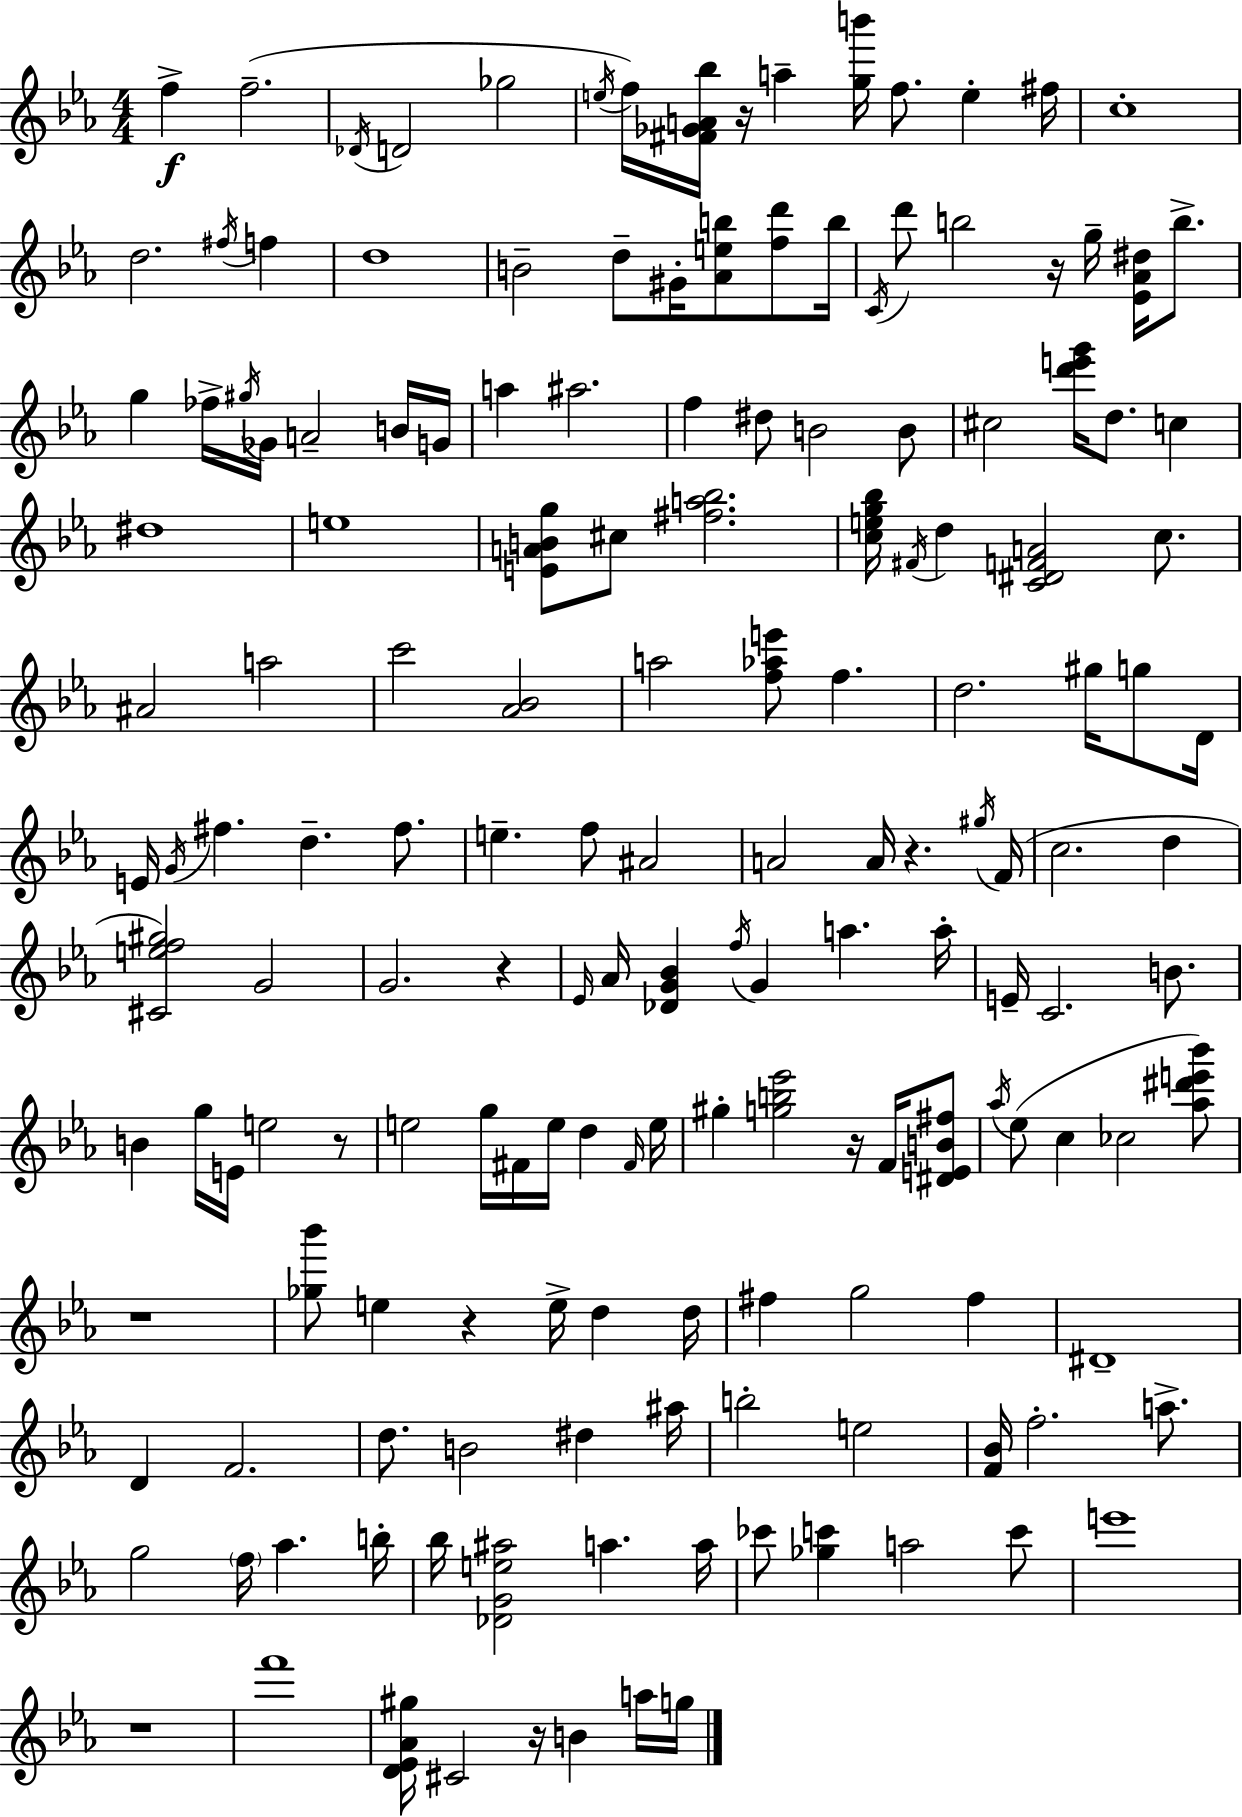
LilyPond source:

{
  \clef treble
  \numericTimeSignature
  \time 4/4
  \key ees \major
  f''4->\f f''2.--( | \acciaccatura { des'16 } d'2 ges''2 | \acciaccatura { e''16 } f''16) <fis' ges' a' bes''>16 r16 a''4-- <g'' b'''>16 f''8. e''4-. fis''16 | c''1-. | \break d''2. \acciaccatura { fis''16 } f''4 | d''1 | b'2-- d''8-- gis'16-. <aes' e'' b''>8 <f'' d'''>8 b''16 | \acciaccatura { c'16 } d'''8 b''2 r16 g''16-- <ees' aes' dis''>16 b''8.-> | \break g''4 fes''16-> \acciaccatura { gis''16 } ges'16 a'2-- b'16 g'16 | a''4 ais''2. | f''4 dis''8 b'2 b'8 | cis''2 <d''' e''' g'''>16 d''8. c''4 | \break dis''1 | e''1 | <e' a' b' g''>8 cis''8 <fis'' a'' bes''>2. | <c'' e'' g'' bes''>16 \acciaccatura { fis'16 } d''4 <c' dis' f' a'>2 c''8. | \break ais'2 a''2 | c'''2 <aes' bes'>2 | a''2 <f'' aes'' e'''>8 f''4. | d''2. gis''16 g''8 d'16 | \break e'16 \acciaccatura { g'16 } fis''4. d''4.-- fis''8. | e''4.-- f''8 ais'2 | a'2 a'16 r4. \acciaccatura { gis''16 } f'16( | c''2. d''4 | \break <cis' e'' f'' gis''>2) g'2 | g'2. r4 | \grace { ees'16 } aes'16 <des' g' bes'>4 \acciaccatura { f''16 } g'4 a''4. a''16-. | e'16-- c'2. b'8. | \break b'4 g''16 e'16 e''2 r8 | e''2 g''16 fis'16 e''16 d''4 \grace { fis'16 } e''16 | gis''4-. <g'' b'' ees'''>2 r16 f'16 <dis' e' b' fis''>8 | \acciaccatura { aes''16 }( ees''8 c''4 ces''2 <aes'' dis''' e''' bes'''>8) | \break r1 | <ges'' bes'''>8 e''4 r4 e''16-> d''4 d''16 | fis''4 g''2 fis''4 | dis'1-- | \break d'4 f'2. | d''8. b'2 dis''4 ais''16 | b''2-. e''2 | <f' bes'>16 f''2.-. a''8.-> | \break g''2 \parenthesize f''16 aes''4. b''16-. | bes''16 <des' g' e'' ais''>2 a''4. a''16 | ces'''8 <ges'' c'''>4 a''2 c'''8 | e'''1 | \break r1 | f'''1 | <d' ees' aes' gis''>16 cis'2 r16 b'4 a''16 g''16 | \bar "|."
}